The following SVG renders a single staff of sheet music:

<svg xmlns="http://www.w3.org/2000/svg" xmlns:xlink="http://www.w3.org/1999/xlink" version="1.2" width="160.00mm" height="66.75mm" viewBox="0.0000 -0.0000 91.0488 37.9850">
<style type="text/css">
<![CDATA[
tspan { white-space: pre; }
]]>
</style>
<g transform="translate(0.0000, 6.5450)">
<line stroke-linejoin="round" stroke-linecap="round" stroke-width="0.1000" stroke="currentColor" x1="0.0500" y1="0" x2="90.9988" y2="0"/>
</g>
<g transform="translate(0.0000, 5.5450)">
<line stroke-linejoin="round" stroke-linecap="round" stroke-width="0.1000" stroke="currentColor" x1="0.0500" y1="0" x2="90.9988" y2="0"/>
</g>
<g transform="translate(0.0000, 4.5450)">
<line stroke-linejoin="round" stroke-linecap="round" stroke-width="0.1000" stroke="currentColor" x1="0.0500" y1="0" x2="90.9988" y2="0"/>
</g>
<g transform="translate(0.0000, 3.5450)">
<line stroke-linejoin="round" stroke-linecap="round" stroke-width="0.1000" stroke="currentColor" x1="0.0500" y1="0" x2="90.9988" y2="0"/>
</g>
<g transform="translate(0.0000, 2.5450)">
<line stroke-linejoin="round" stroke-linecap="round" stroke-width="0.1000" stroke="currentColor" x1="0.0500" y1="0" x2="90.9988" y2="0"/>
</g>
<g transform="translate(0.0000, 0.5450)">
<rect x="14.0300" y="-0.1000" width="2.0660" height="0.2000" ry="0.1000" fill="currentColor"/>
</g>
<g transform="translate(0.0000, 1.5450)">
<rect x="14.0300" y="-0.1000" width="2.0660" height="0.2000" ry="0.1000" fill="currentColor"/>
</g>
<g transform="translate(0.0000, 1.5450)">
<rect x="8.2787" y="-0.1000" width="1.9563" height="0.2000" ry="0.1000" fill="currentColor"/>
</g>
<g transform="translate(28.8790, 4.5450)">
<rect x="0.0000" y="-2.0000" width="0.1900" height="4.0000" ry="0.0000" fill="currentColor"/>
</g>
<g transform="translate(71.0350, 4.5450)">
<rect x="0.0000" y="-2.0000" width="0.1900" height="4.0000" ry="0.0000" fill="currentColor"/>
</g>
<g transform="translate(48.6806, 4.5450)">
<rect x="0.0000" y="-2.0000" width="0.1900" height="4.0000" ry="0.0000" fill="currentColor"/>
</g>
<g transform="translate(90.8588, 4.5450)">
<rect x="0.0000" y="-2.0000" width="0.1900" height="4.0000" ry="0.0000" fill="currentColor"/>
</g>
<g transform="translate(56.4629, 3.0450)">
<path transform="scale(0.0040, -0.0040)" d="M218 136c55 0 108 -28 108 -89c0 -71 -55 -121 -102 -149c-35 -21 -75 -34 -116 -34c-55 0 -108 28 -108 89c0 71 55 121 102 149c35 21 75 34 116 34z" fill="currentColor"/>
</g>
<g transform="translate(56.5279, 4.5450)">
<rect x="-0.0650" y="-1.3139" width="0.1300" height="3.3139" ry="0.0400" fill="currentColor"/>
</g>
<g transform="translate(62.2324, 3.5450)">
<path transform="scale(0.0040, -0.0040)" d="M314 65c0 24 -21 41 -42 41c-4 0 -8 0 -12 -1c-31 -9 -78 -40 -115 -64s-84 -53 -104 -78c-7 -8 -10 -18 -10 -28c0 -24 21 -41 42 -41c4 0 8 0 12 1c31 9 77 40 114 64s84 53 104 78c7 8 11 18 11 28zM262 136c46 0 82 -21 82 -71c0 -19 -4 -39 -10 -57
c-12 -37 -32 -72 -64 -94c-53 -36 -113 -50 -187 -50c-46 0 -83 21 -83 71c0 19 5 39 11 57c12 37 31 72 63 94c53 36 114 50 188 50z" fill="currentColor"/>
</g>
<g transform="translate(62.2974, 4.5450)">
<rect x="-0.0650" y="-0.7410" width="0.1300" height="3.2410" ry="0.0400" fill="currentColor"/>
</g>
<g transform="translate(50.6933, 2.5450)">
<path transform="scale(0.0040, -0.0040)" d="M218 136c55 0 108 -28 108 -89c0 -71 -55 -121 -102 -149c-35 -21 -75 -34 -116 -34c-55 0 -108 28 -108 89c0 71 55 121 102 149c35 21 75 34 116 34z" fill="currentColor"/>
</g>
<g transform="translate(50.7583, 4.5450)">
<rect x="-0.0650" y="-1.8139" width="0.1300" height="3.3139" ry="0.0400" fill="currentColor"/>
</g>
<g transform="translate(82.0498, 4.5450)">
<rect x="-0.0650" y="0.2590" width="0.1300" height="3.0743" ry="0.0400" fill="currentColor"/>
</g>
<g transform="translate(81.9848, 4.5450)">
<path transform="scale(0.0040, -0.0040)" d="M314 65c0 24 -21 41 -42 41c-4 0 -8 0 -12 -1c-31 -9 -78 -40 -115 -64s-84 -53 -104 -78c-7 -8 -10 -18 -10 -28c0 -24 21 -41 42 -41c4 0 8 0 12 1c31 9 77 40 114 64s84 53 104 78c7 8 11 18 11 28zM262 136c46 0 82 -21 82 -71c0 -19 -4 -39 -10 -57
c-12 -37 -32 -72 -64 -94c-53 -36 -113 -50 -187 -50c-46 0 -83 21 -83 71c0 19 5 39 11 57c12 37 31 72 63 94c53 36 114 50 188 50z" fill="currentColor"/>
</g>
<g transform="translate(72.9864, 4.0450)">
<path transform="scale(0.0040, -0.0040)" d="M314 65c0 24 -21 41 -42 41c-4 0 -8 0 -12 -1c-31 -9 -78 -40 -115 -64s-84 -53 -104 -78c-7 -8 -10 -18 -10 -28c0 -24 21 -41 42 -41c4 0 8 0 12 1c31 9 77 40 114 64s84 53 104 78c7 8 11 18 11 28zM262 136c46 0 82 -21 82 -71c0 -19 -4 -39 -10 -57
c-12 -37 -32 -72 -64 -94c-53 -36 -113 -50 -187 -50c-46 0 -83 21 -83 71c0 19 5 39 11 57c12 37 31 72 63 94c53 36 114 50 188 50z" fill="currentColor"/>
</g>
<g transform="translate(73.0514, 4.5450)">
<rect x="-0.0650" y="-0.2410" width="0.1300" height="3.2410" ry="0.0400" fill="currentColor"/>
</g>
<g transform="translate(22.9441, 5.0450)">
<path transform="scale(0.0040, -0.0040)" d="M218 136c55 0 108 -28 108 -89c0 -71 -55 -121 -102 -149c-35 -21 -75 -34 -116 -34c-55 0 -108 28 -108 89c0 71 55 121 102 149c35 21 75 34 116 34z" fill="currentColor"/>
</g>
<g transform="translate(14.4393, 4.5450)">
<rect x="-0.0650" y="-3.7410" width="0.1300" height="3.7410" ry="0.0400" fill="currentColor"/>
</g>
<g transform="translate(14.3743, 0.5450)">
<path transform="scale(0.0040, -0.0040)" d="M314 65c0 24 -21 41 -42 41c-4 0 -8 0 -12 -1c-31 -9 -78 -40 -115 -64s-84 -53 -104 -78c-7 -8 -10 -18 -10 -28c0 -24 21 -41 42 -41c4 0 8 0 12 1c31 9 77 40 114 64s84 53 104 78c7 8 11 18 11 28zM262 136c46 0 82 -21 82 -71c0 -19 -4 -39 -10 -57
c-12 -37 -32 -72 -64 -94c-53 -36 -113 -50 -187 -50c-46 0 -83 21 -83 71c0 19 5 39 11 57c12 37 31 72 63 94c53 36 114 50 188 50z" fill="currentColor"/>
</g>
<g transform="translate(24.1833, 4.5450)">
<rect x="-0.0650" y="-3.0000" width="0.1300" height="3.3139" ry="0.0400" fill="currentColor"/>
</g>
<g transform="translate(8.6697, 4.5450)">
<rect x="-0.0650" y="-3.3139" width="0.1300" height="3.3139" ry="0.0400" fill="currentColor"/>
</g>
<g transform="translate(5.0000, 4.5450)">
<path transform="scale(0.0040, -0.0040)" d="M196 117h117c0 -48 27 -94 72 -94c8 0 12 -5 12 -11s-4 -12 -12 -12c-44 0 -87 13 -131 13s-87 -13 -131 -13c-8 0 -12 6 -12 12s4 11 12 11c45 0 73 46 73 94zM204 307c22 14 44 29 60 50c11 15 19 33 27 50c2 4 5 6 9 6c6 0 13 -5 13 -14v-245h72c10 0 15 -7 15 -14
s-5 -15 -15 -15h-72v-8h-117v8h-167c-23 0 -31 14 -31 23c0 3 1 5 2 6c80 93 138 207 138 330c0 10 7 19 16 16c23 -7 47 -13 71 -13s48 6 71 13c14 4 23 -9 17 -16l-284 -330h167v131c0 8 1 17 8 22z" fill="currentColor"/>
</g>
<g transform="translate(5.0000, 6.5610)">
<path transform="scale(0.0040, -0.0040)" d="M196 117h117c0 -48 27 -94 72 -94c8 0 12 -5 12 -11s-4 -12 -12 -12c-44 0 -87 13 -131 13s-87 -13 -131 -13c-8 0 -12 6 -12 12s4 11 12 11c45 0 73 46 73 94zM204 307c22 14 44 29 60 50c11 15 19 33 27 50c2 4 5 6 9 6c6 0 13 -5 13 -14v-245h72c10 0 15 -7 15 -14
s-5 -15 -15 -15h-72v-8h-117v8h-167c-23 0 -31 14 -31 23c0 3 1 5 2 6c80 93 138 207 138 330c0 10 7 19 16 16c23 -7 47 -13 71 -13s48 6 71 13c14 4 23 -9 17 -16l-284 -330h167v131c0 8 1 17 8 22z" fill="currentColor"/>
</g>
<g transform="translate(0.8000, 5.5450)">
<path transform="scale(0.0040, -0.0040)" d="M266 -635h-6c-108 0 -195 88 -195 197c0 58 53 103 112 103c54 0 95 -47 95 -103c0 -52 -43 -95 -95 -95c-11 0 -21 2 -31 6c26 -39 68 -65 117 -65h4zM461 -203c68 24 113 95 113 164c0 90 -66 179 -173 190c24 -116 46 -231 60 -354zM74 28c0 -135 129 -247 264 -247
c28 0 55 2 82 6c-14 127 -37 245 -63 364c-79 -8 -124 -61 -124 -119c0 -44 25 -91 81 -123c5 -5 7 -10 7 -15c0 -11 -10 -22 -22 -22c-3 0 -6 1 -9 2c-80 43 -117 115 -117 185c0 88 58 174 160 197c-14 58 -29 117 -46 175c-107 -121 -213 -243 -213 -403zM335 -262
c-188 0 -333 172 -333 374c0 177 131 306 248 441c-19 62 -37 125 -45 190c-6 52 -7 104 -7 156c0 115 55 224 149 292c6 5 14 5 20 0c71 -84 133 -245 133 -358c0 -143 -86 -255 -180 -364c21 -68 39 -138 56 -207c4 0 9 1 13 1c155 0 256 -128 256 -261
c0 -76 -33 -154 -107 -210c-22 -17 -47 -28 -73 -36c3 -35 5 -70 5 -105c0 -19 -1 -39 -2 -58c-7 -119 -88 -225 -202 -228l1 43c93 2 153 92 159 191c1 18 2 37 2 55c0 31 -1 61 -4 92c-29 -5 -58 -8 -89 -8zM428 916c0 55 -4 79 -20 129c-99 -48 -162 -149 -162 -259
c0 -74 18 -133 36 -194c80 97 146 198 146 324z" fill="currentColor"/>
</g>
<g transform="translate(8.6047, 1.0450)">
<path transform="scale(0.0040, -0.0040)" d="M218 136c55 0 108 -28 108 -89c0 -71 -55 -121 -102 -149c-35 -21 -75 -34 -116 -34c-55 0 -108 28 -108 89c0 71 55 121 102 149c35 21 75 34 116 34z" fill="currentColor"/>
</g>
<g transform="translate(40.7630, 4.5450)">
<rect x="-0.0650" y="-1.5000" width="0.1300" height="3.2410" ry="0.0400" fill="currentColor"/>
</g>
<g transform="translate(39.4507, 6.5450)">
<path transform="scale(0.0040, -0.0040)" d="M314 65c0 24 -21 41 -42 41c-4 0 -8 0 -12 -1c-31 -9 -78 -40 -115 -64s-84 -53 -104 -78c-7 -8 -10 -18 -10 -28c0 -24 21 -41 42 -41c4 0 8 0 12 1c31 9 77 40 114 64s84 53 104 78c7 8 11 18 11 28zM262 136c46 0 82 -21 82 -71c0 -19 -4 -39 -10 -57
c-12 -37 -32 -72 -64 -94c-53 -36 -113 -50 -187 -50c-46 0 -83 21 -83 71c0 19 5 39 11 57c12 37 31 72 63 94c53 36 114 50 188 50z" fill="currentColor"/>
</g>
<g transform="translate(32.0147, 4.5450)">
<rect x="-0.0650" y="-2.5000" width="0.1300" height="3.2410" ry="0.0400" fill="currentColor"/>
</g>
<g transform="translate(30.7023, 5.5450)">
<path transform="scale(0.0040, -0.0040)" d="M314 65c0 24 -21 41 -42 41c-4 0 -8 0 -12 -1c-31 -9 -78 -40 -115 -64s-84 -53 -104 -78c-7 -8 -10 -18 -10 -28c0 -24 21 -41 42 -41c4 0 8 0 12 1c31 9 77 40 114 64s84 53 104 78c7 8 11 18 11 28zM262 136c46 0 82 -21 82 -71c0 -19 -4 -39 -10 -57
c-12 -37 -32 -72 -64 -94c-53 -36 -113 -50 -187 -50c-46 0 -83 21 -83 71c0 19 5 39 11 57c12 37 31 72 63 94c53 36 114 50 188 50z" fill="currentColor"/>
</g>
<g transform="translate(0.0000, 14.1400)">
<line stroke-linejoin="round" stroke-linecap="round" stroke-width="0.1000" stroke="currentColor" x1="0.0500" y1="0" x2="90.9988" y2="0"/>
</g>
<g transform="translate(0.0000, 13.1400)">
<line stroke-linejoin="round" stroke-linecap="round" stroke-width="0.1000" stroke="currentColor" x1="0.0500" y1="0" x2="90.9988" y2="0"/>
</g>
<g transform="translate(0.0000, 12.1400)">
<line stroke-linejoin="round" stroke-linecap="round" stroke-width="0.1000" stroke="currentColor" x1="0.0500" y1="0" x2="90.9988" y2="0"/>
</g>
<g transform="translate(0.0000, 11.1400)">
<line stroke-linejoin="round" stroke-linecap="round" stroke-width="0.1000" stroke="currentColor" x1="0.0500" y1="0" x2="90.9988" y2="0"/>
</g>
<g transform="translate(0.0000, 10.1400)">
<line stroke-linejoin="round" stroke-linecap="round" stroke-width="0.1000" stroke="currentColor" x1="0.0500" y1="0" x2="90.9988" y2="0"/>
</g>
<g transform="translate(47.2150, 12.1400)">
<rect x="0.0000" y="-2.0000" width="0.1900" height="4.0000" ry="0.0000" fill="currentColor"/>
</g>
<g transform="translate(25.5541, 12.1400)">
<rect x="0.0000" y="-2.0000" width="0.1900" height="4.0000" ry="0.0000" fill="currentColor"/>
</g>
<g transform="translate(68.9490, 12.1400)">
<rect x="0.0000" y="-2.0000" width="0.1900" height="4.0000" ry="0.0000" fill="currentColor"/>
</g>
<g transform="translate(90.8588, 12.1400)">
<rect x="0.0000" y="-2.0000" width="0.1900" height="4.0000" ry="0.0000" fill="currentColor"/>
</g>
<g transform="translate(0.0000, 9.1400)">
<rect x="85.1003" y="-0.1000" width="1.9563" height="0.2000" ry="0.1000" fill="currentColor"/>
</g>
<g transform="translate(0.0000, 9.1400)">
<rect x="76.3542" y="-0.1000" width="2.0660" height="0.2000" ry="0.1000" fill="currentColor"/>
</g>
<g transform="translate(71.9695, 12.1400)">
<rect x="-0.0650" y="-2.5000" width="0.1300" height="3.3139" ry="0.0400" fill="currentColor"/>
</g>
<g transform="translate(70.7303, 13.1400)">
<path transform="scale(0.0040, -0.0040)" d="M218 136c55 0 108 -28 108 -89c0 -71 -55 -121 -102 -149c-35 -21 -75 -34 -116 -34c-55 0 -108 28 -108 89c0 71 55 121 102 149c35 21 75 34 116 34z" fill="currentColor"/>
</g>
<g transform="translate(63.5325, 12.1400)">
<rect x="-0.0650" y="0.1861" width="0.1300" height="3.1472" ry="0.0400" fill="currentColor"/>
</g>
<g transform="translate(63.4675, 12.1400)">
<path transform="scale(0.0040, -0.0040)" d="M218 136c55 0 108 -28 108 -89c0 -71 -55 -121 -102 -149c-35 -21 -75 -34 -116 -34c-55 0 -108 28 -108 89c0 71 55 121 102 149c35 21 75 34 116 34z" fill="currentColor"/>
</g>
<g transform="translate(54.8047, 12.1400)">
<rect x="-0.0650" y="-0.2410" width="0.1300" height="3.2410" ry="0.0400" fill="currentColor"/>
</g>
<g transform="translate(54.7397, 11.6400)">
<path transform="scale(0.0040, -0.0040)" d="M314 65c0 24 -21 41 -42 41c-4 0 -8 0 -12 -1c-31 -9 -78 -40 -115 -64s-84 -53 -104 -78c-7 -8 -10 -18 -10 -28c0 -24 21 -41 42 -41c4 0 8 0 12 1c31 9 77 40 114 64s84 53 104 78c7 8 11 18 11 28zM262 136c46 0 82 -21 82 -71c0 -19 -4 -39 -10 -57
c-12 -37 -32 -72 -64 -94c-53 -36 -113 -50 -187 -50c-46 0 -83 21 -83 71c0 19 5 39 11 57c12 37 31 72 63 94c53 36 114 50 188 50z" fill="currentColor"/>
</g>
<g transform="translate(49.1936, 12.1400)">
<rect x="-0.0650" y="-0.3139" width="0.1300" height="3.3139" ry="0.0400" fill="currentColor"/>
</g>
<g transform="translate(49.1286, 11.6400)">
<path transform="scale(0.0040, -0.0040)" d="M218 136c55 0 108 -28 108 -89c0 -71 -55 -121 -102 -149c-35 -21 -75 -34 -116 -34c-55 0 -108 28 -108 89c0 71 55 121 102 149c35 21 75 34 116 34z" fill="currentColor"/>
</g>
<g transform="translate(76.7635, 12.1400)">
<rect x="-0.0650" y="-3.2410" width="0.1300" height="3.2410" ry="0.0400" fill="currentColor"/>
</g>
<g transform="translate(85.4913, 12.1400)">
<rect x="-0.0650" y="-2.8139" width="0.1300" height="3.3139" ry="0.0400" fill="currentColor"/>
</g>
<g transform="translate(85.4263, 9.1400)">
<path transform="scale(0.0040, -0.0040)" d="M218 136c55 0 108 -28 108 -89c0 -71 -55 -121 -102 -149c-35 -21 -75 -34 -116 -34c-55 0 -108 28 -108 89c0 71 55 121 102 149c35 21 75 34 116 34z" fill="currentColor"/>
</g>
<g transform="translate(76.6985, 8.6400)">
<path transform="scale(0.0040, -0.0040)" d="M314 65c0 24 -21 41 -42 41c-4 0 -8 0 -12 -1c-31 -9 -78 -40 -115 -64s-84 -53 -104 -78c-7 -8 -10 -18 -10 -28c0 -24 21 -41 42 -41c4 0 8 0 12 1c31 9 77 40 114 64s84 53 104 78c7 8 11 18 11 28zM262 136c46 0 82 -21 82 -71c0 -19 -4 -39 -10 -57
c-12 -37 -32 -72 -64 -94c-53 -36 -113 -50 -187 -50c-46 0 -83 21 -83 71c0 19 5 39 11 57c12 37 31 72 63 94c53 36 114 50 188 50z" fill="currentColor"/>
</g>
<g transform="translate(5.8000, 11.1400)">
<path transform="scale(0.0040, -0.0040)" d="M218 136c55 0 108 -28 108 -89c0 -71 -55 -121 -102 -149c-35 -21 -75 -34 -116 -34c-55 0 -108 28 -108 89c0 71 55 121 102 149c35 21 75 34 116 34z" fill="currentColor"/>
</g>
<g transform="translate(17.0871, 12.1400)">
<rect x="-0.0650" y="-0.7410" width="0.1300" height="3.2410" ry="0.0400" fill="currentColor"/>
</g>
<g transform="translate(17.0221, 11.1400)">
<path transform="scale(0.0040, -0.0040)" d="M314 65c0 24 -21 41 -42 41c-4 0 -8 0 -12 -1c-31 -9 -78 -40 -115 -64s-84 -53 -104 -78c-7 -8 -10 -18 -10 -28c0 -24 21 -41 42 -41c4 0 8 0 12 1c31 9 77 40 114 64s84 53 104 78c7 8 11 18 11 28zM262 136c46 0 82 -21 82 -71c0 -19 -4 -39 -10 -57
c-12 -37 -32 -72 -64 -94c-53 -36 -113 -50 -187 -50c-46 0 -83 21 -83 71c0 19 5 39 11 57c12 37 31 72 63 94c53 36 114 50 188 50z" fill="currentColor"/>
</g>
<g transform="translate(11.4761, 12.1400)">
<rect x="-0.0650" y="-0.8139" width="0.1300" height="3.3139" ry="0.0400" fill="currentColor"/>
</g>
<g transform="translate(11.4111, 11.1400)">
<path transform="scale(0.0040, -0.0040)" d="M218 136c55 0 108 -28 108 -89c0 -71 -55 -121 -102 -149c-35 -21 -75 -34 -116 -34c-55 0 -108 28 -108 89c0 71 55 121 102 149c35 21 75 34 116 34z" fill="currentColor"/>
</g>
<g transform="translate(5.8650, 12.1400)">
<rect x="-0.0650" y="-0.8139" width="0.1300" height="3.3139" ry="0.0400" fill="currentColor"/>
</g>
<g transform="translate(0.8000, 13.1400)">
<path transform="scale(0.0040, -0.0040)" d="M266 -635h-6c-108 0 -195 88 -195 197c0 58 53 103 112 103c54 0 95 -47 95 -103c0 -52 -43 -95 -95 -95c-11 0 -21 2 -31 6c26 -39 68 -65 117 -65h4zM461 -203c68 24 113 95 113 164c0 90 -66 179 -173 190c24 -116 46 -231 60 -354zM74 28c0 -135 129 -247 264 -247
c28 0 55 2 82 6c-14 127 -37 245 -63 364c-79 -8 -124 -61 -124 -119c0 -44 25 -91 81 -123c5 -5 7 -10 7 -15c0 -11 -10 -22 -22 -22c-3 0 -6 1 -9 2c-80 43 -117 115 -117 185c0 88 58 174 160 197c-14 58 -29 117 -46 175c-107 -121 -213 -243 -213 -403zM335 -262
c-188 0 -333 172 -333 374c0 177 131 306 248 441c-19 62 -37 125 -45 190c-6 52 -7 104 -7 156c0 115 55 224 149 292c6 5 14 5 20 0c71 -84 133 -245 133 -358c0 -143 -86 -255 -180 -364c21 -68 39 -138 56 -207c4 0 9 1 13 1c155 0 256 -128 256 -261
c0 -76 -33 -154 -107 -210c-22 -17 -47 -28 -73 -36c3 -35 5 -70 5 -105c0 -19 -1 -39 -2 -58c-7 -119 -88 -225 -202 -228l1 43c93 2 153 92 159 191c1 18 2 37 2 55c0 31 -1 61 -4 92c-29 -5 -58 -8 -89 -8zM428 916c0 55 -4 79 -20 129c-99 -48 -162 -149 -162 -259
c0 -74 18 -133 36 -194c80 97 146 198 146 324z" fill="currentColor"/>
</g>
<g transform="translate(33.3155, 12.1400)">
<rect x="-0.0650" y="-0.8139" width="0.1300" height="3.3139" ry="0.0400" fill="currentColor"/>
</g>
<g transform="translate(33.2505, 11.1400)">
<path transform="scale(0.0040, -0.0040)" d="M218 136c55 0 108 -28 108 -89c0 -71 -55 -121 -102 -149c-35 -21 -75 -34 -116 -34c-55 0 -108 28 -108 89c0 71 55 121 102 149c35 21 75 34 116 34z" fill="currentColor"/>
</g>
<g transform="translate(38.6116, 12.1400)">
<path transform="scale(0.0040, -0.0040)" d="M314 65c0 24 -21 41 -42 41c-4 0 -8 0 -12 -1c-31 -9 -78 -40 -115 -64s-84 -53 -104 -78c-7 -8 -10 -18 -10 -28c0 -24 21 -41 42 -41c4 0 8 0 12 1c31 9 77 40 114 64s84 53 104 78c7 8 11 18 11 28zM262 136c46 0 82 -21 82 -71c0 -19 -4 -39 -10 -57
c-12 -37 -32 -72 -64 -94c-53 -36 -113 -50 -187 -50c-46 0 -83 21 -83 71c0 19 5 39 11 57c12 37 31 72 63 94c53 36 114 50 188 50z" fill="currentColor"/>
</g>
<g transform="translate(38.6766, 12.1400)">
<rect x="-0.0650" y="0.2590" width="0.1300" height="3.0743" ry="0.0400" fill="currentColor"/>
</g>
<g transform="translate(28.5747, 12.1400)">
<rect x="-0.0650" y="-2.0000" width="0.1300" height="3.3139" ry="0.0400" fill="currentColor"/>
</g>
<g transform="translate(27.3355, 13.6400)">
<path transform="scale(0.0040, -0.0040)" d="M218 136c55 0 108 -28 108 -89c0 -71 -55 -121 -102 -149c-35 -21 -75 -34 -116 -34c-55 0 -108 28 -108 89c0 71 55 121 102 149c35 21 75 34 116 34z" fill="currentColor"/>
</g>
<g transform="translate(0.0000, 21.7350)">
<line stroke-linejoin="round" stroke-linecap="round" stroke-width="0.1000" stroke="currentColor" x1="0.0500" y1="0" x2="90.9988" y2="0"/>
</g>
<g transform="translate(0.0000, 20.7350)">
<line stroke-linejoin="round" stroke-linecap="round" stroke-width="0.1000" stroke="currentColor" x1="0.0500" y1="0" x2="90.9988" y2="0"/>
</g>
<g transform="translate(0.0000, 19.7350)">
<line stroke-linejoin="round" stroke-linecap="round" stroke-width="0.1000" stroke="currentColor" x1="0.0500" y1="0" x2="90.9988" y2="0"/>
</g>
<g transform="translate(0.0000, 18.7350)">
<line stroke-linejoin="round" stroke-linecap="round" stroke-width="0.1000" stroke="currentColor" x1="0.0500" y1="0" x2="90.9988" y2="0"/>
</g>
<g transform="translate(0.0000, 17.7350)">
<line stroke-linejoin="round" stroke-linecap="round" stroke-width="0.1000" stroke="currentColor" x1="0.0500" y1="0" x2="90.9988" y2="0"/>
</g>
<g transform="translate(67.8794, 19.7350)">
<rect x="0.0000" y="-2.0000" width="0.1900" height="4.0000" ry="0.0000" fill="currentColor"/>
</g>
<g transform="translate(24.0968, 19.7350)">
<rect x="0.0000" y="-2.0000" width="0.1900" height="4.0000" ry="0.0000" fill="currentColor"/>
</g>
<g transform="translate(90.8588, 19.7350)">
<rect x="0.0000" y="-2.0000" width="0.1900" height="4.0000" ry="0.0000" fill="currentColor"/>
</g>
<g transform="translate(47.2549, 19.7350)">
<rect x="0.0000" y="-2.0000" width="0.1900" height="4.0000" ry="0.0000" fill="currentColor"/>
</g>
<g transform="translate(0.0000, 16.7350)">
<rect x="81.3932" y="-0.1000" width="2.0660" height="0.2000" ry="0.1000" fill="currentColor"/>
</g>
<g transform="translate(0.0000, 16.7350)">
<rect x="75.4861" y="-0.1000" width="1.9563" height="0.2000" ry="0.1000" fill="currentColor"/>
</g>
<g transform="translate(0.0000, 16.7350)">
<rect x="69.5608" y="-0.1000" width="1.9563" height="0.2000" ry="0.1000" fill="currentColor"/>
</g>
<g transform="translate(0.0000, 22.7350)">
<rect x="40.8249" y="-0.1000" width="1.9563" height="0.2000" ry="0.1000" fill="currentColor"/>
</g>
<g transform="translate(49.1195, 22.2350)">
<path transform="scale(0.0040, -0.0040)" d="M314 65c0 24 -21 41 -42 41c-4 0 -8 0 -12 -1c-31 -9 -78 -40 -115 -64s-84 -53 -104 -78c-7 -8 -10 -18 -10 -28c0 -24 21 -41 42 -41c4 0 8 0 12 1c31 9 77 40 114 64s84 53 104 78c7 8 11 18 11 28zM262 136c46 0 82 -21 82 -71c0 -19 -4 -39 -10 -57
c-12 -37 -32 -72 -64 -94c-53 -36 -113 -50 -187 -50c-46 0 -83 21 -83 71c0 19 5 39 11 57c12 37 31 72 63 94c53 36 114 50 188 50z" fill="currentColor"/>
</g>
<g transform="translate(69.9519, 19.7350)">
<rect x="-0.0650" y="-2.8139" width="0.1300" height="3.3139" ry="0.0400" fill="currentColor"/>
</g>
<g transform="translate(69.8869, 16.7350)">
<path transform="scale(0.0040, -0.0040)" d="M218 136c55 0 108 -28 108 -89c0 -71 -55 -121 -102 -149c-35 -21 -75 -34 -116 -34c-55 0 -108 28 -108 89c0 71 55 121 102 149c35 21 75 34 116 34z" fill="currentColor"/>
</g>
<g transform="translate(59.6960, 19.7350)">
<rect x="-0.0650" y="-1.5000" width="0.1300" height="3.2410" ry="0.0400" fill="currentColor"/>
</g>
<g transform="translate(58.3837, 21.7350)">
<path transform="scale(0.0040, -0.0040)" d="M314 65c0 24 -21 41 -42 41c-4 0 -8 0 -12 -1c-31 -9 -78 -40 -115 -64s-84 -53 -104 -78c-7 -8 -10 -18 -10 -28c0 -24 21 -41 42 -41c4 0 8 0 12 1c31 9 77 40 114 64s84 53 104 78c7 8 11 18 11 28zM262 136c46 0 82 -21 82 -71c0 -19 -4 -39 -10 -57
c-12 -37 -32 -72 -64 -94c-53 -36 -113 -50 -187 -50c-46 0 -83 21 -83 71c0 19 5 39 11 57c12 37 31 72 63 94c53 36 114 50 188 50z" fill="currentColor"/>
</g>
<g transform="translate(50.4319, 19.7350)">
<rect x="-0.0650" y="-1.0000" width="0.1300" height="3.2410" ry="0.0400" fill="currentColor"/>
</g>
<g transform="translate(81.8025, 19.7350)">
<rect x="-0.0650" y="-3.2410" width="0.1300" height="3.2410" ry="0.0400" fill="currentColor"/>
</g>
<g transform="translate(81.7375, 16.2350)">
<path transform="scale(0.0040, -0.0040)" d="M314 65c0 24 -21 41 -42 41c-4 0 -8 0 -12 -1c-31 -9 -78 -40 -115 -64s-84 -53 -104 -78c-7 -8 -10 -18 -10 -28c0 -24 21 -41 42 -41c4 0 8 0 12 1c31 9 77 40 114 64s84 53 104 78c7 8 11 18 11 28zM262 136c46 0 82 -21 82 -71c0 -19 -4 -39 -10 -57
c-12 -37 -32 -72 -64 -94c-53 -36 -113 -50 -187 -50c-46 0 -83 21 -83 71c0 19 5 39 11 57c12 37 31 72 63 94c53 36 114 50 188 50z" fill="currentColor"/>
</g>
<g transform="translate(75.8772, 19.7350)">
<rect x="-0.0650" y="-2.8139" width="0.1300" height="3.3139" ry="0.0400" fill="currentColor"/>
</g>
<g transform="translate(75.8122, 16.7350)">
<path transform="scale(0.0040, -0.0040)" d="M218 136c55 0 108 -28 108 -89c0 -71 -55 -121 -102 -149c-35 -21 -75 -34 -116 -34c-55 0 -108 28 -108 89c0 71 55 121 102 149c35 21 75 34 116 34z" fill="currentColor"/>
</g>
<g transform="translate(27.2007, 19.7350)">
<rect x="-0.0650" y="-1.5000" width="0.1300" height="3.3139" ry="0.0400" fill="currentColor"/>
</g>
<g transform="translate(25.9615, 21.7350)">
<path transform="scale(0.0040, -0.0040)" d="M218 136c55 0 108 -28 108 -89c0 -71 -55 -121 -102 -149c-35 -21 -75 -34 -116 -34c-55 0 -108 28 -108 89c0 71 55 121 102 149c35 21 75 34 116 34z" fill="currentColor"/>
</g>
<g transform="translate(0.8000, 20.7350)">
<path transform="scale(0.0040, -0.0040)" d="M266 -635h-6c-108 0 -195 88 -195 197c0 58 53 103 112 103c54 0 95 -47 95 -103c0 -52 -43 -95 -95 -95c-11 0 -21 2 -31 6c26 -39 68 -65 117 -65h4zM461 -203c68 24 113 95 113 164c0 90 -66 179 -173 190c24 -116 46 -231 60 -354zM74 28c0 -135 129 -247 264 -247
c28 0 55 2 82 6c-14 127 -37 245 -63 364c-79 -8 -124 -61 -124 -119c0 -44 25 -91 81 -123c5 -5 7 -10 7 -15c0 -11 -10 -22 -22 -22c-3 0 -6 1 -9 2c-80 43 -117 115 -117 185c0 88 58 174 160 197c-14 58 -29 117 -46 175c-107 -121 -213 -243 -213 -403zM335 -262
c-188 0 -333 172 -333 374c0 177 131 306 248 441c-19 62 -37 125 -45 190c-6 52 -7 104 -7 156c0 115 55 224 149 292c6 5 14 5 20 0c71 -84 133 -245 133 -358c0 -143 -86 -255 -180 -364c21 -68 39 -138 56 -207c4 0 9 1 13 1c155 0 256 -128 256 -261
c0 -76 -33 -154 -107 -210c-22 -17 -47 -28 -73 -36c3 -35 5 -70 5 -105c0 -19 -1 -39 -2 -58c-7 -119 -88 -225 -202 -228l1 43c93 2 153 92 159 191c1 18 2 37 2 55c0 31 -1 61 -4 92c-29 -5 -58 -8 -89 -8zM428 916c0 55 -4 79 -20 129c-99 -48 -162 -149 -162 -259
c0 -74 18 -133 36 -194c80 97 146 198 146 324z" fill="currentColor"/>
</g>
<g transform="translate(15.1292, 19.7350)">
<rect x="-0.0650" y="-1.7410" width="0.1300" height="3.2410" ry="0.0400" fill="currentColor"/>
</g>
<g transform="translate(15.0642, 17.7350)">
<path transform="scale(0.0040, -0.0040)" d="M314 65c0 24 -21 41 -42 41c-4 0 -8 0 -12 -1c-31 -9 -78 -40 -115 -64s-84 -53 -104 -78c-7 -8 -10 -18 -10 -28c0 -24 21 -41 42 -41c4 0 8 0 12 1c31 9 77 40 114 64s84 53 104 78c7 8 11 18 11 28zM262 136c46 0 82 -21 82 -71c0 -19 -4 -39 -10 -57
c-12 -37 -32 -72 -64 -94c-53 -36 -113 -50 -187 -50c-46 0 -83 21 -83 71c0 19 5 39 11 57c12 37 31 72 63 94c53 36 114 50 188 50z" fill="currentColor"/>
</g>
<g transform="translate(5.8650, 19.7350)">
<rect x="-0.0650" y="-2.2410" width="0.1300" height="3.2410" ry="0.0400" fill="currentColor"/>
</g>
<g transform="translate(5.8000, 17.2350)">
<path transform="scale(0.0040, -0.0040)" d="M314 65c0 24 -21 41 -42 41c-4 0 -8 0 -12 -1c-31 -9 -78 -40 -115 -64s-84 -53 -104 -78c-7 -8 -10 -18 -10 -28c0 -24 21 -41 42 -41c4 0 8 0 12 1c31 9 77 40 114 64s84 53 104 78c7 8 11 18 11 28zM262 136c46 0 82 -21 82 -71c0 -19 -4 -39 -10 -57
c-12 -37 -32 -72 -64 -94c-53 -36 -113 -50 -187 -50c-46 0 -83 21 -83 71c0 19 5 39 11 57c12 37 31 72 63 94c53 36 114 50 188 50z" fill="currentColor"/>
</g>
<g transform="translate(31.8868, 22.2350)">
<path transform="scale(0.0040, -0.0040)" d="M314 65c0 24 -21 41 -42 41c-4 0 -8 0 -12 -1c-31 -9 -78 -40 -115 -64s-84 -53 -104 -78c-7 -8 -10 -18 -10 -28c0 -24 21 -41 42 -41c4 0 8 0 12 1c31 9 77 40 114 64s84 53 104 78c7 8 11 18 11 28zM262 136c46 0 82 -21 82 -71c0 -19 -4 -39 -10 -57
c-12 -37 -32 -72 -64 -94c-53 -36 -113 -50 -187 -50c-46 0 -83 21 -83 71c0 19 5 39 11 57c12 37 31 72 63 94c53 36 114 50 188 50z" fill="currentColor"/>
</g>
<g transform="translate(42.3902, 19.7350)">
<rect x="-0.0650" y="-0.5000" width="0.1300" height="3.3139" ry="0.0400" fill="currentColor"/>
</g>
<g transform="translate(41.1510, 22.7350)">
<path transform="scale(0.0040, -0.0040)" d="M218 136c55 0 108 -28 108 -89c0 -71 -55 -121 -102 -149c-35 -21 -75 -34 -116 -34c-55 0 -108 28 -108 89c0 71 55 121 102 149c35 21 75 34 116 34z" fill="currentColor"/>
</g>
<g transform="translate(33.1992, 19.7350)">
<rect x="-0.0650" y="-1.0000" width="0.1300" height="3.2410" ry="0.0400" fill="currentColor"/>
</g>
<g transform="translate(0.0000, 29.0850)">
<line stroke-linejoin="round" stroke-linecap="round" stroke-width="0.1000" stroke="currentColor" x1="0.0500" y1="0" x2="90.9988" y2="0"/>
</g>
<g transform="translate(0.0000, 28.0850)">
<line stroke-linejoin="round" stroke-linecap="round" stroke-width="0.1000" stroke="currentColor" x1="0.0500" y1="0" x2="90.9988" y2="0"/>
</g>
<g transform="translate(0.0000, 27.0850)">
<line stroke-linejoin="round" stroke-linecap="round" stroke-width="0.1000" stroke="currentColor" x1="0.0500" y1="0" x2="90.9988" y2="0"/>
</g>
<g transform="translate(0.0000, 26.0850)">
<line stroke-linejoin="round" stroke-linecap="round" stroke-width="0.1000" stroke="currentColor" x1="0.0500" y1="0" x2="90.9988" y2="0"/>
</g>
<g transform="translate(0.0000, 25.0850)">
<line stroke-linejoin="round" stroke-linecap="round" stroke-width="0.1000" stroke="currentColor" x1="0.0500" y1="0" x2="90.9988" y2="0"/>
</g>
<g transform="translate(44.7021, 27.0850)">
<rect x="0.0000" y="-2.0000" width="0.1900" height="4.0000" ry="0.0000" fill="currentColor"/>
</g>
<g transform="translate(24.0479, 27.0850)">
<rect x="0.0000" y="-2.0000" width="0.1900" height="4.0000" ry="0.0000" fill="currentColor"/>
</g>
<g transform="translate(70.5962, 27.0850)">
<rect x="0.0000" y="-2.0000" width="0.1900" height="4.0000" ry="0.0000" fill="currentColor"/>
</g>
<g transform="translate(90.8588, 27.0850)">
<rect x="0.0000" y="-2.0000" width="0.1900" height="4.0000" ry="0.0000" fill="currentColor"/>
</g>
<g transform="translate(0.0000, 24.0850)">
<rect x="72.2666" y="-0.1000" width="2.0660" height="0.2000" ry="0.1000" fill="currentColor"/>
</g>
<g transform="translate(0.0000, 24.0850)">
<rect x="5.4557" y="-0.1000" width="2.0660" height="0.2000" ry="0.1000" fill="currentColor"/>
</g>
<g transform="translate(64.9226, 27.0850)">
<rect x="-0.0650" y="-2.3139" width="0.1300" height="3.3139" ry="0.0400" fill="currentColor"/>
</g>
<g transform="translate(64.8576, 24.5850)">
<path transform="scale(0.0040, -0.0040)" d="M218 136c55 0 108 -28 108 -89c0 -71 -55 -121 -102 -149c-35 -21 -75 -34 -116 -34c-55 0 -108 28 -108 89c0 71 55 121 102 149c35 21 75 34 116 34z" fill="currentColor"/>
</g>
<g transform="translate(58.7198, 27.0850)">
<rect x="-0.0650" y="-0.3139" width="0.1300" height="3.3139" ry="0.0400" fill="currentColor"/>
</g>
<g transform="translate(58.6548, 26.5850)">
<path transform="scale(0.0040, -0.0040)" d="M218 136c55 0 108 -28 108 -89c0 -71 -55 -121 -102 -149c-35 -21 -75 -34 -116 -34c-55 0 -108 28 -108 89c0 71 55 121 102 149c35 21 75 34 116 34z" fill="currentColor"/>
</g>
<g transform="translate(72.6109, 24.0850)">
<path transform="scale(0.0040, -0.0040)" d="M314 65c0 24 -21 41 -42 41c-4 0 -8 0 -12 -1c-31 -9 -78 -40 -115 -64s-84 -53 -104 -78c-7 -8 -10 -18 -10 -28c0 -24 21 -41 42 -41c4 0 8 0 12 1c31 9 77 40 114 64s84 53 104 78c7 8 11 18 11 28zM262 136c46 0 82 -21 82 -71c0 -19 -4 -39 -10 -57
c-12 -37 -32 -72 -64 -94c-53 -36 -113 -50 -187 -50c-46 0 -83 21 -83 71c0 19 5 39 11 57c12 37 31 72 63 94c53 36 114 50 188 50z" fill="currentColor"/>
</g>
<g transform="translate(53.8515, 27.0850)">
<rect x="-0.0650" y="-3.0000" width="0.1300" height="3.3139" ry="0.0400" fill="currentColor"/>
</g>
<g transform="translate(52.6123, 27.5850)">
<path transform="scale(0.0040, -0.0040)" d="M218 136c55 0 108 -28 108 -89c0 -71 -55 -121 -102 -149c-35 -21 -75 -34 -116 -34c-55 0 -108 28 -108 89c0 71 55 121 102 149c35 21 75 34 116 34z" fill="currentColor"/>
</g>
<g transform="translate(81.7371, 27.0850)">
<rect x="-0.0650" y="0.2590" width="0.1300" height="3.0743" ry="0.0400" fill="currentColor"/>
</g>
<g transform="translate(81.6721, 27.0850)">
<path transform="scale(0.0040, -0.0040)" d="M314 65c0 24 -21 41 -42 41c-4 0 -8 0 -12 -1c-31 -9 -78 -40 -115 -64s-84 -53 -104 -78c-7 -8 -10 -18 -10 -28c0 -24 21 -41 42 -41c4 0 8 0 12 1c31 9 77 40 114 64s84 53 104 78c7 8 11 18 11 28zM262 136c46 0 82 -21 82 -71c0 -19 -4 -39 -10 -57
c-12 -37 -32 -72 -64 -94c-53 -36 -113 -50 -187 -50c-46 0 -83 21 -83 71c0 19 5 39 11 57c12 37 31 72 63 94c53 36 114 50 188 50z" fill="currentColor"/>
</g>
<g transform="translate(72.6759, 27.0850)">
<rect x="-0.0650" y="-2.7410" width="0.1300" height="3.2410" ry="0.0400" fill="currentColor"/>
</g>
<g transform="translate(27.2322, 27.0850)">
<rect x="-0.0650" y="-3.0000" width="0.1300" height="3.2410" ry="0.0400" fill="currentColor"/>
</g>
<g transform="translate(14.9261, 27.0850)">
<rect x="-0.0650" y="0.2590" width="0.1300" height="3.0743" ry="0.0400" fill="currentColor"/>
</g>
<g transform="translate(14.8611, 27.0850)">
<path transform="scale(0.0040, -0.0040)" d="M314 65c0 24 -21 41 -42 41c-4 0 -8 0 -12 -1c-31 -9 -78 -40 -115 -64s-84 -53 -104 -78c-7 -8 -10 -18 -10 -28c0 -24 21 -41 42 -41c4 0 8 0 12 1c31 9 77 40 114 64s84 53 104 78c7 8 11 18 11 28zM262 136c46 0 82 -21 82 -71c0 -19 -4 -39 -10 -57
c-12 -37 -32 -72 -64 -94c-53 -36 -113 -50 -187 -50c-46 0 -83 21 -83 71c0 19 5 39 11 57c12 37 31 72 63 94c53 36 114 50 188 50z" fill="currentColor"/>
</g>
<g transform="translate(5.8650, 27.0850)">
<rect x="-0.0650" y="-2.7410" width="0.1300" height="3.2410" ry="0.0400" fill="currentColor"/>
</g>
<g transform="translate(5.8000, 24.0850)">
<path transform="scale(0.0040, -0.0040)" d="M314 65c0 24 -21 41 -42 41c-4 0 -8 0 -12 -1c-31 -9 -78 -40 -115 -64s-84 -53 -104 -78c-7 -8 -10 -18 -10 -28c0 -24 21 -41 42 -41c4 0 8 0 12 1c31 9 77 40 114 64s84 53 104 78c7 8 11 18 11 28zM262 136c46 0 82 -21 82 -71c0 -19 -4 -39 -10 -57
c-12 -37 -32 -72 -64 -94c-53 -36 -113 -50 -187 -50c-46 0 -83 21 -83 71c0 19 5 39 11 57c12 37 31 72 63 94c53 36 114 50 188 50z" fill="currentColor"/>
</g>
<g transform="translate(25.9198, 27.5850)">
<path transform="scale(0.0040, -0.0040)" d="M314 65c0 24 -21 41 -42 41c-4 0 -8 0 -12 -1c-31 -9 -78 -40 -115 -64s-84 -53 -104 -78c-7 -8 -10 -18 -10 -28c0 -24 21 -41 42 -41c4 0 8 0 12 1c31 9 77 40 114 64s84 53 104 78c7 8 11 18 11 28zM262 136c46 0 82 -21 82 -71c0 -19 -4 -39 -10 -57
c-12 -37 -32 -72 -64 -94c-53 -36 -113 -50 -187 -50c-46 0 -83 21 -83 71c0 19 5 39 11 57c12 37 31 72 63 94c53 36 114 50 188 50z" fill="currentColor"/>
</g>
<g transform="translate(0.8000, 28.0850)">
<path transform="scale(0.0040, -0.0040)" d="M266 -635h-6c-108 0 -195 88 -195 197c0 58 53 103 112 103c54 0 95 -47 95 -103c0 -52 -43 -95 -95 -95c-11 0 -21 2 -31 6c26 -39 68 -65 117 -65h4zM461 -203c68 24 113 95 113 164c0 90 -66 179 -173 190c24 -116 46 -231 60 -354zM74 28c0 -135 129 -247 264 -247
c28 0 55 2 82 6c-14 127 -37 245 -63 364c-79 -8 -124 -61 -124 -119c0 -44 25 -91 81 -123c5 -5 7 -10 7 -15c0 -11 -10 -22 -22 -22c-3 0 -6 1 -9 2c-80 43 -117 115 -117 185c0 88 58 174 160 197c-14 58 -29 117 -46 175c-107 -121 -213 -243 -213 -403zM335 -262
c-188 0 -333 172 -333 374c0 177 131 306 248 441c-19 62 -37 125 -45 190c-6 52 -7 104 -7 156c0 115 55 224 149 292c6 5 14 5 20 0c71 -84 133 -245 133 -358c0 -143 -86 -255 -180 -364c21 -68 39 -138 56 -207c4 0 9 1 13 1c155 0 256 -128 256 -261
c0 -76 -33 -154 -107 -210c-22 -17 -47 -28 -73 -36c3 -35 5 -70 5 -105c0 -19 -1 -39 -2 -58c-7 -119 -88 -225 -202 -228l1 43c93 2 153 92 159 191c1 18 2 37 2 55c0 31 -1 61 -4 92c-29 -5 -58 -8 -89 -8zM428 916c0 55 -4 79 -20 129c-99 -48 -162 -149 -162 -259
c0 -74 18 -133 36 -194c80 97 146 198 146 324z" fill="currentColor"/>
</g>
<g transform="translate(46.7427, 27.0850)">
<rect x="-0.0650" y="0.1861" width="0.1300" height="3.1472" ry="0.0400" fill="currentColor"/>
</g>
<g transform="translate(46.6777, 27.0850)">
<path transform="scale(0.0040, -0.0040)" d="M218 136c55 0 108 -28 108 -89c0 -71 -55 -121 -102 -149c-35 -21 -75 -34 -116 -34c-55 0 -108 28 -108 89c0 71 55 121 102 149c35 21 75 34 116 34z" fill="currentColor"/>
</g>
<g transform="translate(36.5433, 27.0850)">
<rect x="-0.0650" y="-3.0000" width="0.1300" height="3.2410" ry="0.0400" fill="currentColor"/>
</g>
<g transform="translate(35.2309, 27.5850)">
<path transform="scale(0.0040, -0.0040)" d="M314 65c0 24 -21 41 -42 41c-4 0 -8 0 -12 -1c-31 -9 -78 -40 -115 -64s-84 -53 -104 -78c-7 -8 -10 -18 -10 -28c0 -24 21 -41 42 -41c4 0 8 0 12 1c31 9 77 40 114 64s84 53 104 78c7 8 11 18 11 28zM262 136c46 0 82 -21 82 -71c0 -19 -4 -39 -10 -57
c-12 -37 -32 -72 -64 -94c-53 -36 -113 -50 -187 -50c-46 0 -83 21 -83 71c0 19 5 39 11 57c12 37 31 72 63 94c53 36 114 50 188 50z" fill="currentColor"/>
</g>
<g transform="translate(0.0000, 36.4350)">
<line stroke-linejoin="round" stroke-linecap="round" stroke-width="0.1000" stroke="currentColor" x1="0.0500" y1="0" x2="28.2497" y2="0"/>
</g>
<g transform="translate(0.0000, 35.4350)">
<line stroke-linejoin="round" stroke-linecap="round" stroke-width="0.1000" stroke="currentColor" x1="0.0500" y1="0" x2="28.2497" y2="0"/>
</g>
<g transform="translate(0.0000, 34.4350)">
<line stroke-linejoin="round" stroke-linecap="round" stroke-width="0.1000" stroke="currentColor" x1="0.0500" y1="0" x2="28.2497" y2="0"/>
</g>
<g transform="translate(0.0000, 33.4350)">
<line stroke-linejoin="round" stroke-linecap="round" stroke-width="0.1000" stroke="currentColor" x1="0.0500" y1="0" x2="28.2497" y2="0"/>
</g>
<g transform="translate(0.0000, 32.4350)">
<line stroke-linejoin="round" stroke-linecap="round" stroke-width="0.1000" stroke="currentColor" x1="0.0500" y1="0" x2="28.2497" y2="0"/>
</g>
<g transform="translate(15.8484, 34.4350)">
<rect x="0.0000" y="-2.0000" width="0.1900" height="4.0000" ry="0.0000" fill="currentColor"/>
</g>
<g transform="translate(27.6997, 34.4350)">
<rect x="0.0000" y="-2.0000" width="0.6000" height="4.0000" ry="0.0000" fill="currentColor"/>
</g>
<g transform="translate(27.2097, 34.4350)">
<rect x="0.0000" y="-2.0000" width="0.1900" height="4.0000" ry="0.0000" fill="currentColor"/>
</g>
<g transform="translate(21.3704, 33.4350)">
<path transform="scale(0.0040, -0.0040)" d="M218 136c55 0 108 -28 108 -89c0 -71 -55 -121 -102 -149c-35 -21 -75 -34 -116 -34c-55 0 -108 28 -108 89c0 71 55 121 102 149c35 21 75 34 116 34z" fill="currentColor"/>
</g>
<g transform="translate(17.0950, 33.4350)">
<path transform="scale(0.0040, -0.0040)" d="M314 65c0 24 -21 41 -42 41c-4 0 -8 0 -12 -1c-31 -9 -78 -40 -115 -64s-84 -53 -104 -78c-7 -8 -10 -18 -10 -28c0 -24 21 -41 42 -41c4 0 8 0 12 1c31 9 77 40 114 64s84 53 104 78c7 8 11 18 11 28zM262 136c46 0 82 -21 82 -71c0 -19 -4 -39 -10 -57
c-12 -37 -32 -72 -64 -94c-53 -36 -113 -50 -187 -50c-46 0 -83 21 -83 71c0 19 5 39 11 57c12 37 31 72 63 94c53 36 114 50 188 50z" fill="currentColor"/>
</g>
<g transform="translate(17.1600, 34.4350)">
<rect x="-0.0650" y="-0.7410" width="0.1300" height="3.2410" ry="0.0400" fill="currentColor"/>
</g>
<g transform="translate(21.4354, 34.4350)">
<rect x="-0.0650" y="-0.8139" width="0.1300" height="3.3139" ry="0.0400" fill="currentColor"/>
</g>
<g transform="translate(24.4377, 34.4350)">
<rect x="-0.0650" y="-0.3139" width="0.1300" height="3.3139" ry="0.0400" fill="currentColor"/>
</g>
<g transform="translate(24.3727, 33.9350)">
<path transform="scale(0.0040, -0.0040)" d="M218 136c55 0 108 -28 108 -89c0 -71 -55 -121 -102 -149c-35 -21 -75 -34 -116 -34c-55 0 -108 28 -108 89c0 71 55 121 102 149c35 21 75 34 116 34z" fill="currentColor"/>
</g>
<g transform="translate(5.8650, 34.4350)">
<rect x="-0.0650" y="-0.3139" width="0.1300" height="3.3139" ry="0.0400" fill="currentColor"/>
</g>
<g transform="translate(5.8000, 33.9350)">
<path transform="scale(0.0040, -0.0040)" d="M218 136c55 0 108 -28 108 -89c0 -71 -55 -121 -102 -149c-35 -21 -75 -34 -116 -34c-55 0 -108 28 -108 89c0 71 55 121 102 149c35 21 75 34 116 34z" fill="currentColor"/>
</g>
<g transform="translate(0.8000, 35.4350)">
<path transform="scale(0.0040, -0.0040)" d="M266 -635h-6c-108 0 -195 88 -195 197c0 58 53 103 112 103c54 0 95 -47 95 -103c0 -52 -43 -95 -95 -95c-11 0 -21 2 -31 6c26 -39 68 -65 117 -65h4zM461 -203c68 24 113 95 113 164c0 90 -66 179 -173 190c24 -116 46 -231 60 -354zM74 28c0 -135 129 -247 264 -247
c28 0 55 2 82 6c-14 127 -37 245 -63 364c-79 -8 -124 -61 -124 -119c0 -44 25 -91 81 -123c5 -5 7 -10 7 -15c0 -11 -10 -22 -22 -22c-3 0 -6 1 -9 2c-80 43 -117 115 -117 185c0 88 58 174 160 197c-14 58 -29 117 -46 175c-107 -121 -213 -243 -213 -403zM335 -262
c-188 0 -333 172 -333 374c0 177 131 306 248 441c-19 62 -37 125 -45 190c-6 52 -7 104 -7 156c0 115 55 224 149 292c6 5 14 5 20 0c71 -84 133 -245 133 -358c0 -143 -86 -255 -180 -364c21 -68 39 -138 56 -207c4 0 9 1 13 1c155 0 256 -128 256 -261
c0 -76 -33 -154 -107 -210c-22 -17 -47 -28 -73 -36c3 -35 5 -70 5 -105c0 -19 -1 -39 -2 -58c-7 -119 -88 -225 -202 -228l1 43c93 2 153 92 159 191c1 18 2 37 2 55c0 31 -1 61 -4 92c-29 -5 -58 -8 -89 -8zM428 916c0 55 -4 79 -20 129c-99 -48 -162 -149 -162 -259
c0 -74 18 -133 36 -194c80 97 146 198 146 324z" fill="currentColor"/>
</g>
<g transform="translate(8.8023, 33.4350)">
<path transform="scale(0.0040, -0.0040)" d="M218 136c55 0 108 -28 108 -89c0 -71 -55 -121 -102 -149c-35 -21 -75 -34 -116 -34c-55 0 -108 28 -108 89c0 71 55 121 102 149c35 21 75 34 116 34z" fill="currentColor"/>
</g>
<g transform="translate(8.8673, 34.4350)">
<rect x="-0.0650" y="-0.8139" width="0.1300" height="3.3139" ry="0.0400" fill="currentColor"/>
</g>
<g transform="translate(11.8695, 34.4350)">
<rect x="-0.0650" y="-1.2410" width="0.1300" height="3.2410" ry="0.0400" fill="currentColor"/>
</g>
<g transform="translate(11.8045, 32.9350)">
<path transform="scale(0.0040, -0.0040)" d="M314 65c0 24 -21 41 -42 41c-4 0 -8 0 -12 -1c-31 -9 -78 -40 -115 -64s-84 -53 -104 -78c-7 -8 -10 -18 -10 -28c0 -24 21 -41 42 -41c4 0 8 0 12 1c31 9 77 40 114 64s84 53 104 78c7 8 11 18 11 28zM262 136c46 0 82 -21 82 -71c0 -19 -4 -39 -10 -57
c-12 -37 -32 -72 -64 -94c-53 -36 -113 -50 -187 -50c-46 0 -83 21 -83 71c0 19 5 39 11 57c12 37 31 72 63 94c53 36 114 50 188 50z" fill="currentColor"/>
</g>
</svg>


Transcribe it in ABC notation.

X:1
T:
M:4/4
L:1/8
K:C
b2 c'4 A2 | G4 E4 | f2 e2 d4 | c4 B4 |
d2 d2 d4 | F2 d2 B4 | c2 c4 B2 | G2 b4 a2 |
g4 f4 | E2 D4 C2 | D4 E4 | a2 a2 b4 |
a4 B4 | A4 A4 | B2 A2 c2 g2 | a4 B4 |
c2 d2 e4 | d4 d2 c2 |]